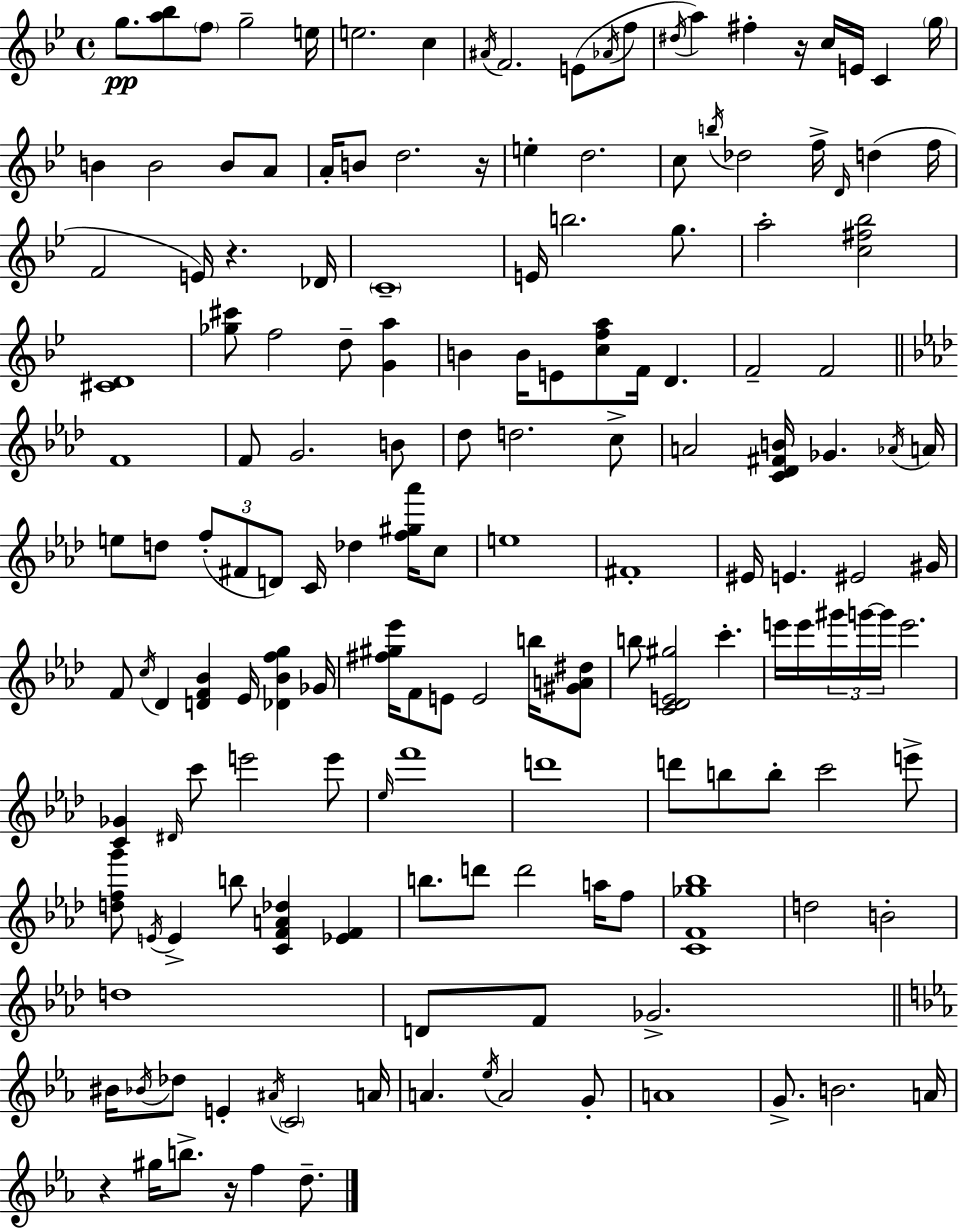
G5/e. [A5,Bb5]/e F5/e G5/h E5/s E5/h. C5/q {A#4/s} F4/h. E4/e {Ab4/s} F5/e {D#5/s} A5/q F#5/q R/s C5/s E4/s C4/q G5/s B4/q B4/h B4/e A4/e A4/s B4/e D5/h. R/s E5/q D5/h. C5/e {B5/s} Db5/h F5/s {D4/s} D5/q F5/s F4/h E4/s R/q. Db4/s C4/w E4/s B5/h. G5/e. A5/h [C5,F#5,Bb5]/h [C#4,D4]/w [Gb5,C#6]/e F5/h D5/e [G4,A5]/q B4/q B4/s E4/e [C5,F5,A5]/e F4/s D4/q. F4/h F4/h F4/w F4/e G4/h. B4/e Db5/e D5/h. C5/e A4/h [C4,Db4,F#4,B4]/s Gb4/q. {Ab4/s} A4/s E5/e D5/e 3(F5/e F#4/e D4/e) C4/s Db5/q [F5,G#5,Ab6]/s C5/e E5/w F#4/w E#4/s E4/q. E#4/h G#4/s F4/e {C5/s} Db4/q [D4,F4,Bb4]/q Eb4/s [Db4,Bb4,F5,G5]/q Gb4/s [F#5,G#5,Eb6]/s F4/e E4/e E4/h B5/s [G#4,A4,D#5]/e B5/e [C4,Db4,E4,G#5]/h C6/q. E6/s E6/s 3(G#6/s G6/s G6/s) E6/h. [C4,Gb4]/q {D#4/s} C6/e E6/h E6/e {Eb5/s} F6/w D6/w D6/e B5/e B5/e C6/h E6/e [D5,F5,G6]/e {E4/s} E4/q B5/e [C4,F4,A4,Db5]/q [Eb4,F4]/q B5/e. D6/e D6/h A5/s F5/e [C4,F4,Gb5,Bb5]/w D5/h B4/h D5/w D4/e F4/e Gb4/h. B#4/s {Bb4/s} Db5/e E4/q {A#4/s} C4/h A4/s A4/q. {Eb5/s} A4/h G4/e A4/w G4/e. B4/h. A4/s R/q G#5/s B5/e. R/s F5/q D5/e.